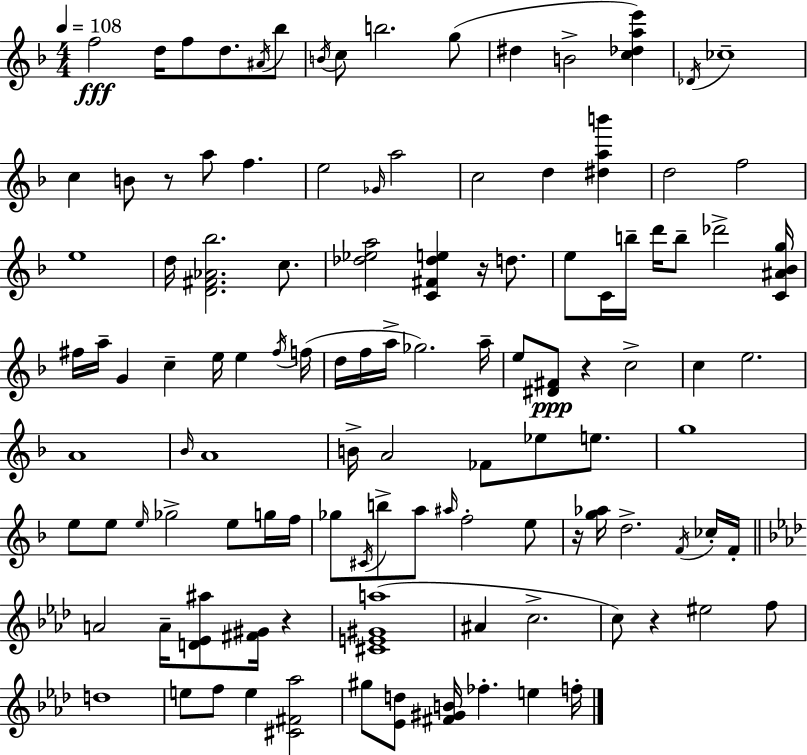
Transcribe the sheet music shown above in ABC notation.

X:1
T:
M:4/4
L:1/8
Q:1/4=108
K:Dm
!fff!f4 d/2 f d3/2 {/^A/2} b | {/=B/2} c =b6 (g | ^d2 !accent!=B4 [c_dae']2) | {/_D/2} !tenuto!_c8 |
c2 =B z a f3 | e4 {_G/2} a4 | c4 d2 [^da=b']2 | d4 f4 |
e8 | d/2 [D^F_Ab]6 c3/2 | [_d_ea]4 [C^F_d=e]2 z/2 =d3/2 | e C/2 !tenuto!=b/2 d'/2 !tenuto!=b !accent!_d'4 [C^A_Bg]/2 |
^f/2 !tenuto!a/2 G2 !tenuto!c2 e/2 e2 {/^f/2} (=f/2 | d/2 f/2 !accent!a/2 _g6) !tenuto!a/2 | e !ppp![^D^F] z2 !accent!c4 | c2 e6 |
A8 | {B/2} A8 | !accent!=B/2 A4 _F _e =e3/2 | g8 |
e e {e/2} !accent!_g4 e =g/2 f/2 | _g {/^C/2} !accent!=b a {^a/2} .f4 e | z/2 [g_a]/2 !accent!d6 {/F/2} ._c/2 .F/2 ||
K:Ab
=A4 !tenuto!=A/2 [=DE^a] [^F^G]/2 z2 | ([^C=E^G=a]8 | ^A2 !accent!c6 | c) z2 ^e4 f |
=d8 | =e f =e2 [^C^Fa]4 | ^g [E=d] [^F^G=B]/2 ._f3 =e2 .=f/2 |]